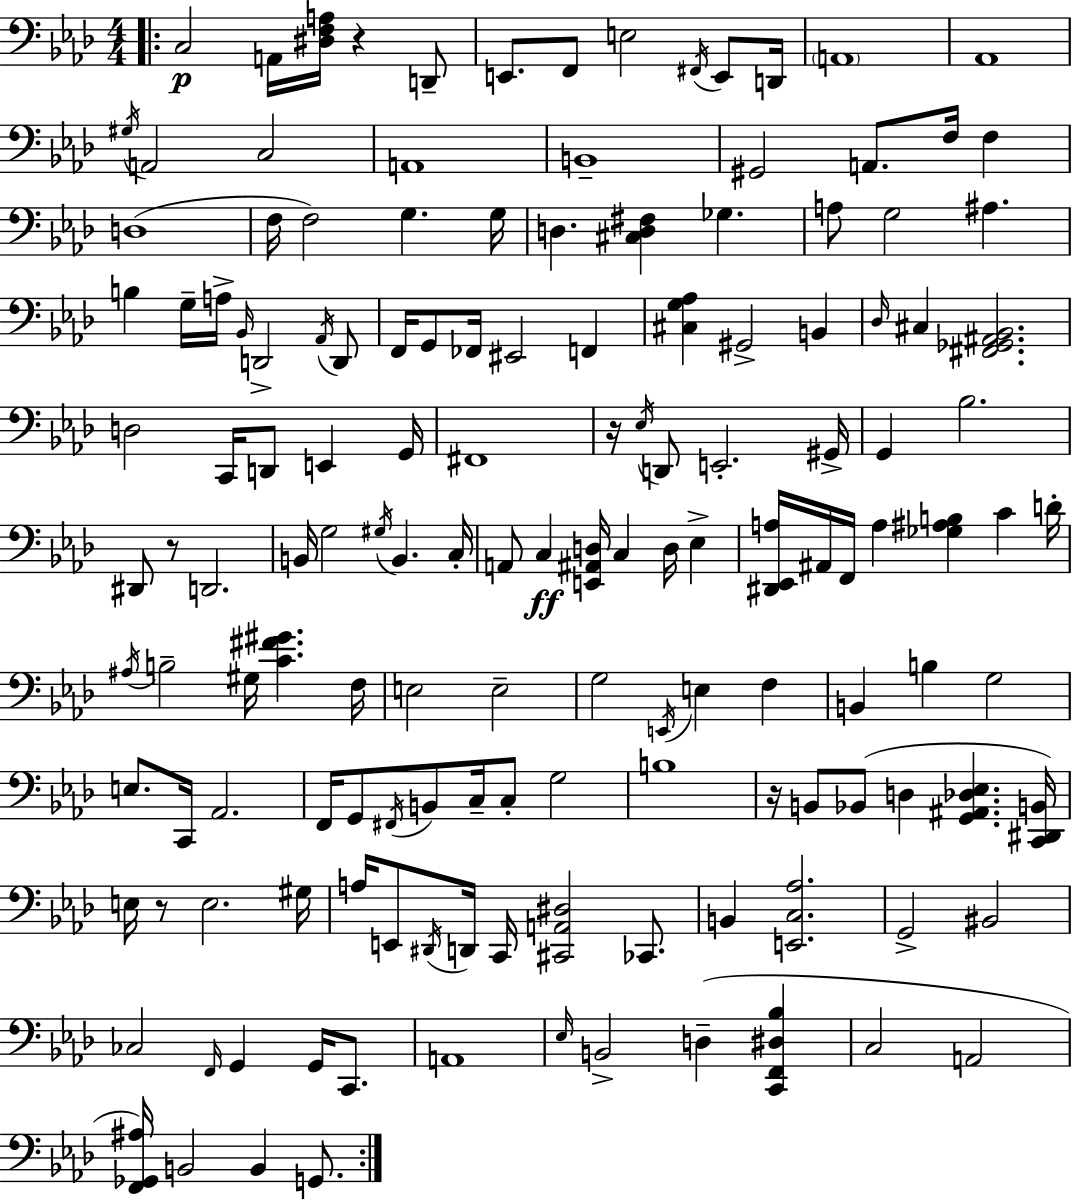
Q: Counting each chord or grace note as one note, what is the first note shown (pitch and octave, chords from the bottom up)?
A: C3